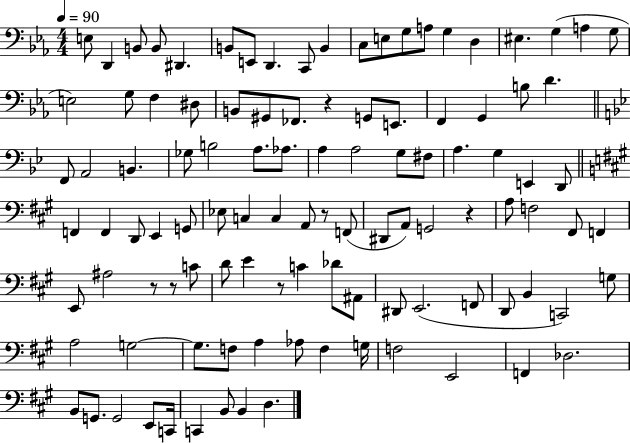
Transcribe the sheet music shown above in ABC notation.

X:1
T:
M:4/4
L:1/8
Q:1/4=90
K:Eb clef=bass
=E, D,,2 =B,, =B,, ^D,,3 | =B,, =E,, D,,3 C,, =B,,2 | C, =E, G, =A, G,2 D,2 | ^E,3 (G,2 =A,2 G, |
=E,4) G, F,2 ^D, | =B,, ^G,, _F,,3/2 z2 =G,, =E,,3/2 | F,,2 G,,2 =B, D3 ||
K:Bb clef=bass
F,, A,,4 =B,,3 | _G, =B,4 A,3/2 _A,3/2 | A,2 A,4 G, ^F, | A,3 G,2 =E,,2 D,, ||
K:A clef=bass
=F,,2 =F,,2 D,, E,,2 =G,, | _E, =C,2 =C,2 A,, z (=F,, | ^D,, A,,) =G,,4 z2 | A, =F,4 ^F,, =F,,2 |
E,, ^A,4 z z =C | D E2 z =C2 _D ^A,, | ^D,, (E,,6 =F,, | D,, B,,2 =C,,4) =G, |
A,4 =G,4- | =G,3/2 =F, A,2 _A, =F,2 =G,/2 | =F,4 E,,4 | =F,,2 _D,6 |
B,, =G,,3/2 =G,,4 E,, =C,,/2 | =C,,2 B,, B,,2 D,3 |]